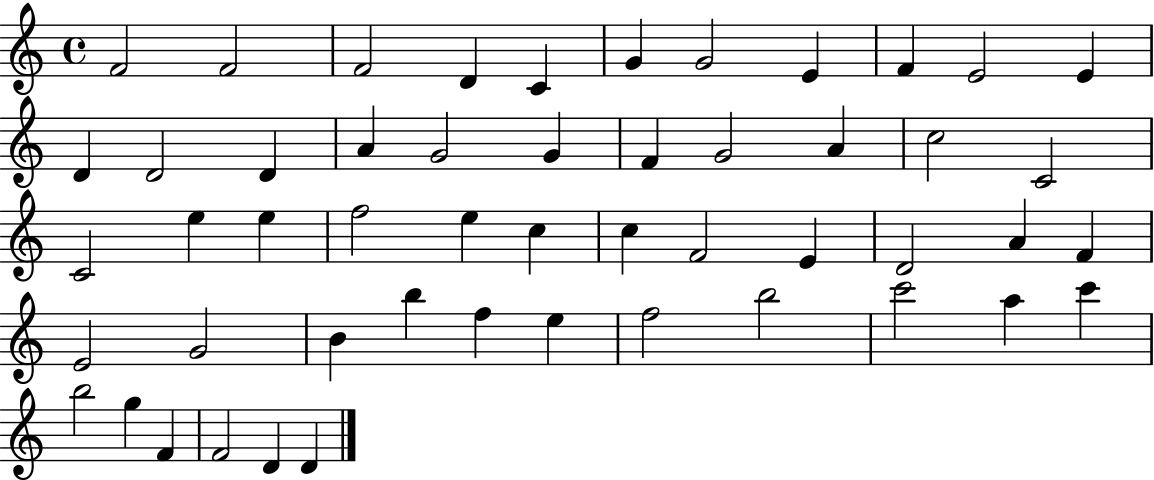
F4/h F4/h F4/h D4/q C4/q G4/q G4/h E4/q F4/q E4/h E4/q D4/q D4/h D4/q A4/q G4/h G4/q F4/q G4/h A4/q C5/h C4/h C4/h E5/q E5/q F5/h E5/q C5/q C5/q F4/h E4/q D4/h A4/q F4/q E4/h G4/h B4/q B5/q F5/q E5/q F5/h B5/h C6/h A5/q C6/q B5/h G5/q F4/q F4/h D4/q D4/q